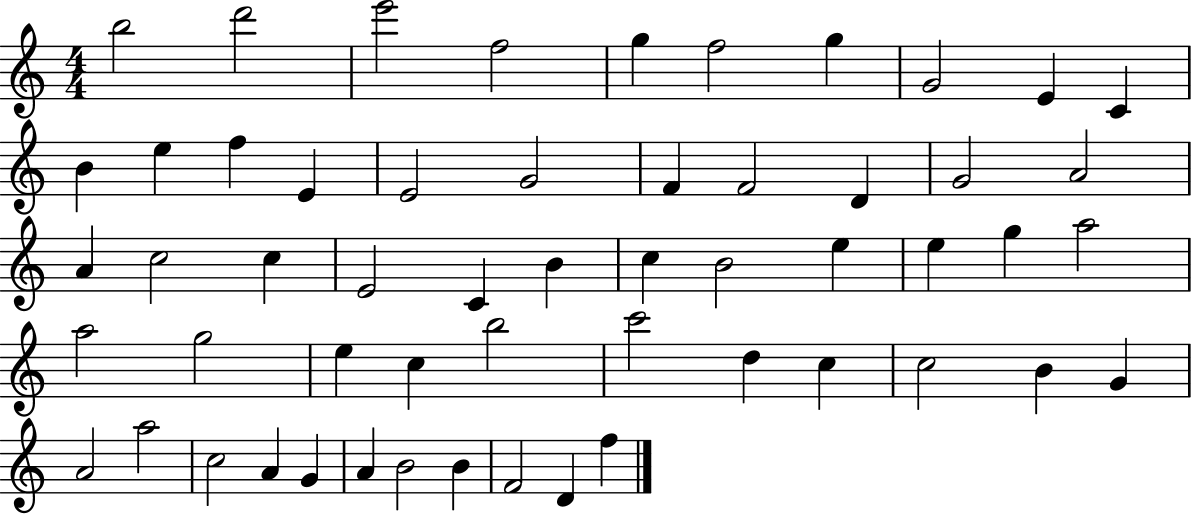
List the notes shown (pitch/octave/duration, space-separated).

B5/h D6/h E6/h F5/h G5/q F5/h G5/q G4/h E4/q C4/q B4/q E5/q F5/q E4/q E4/h G4/h F4/q F4/h D4/q G4/h A4/h A4/q C5/h C5/q E4/h C4/q B4/q C5/q B4/h E5/q E5/q G5/q A5/h A5/h G5/h E5/q C5/q B5/h C6/h D5/q C5/q C5/h B4/q G4/q A4/h A5/h C5/h A4/q G4/q A4/q B4/h B4/q F4/h D4/q F5/q